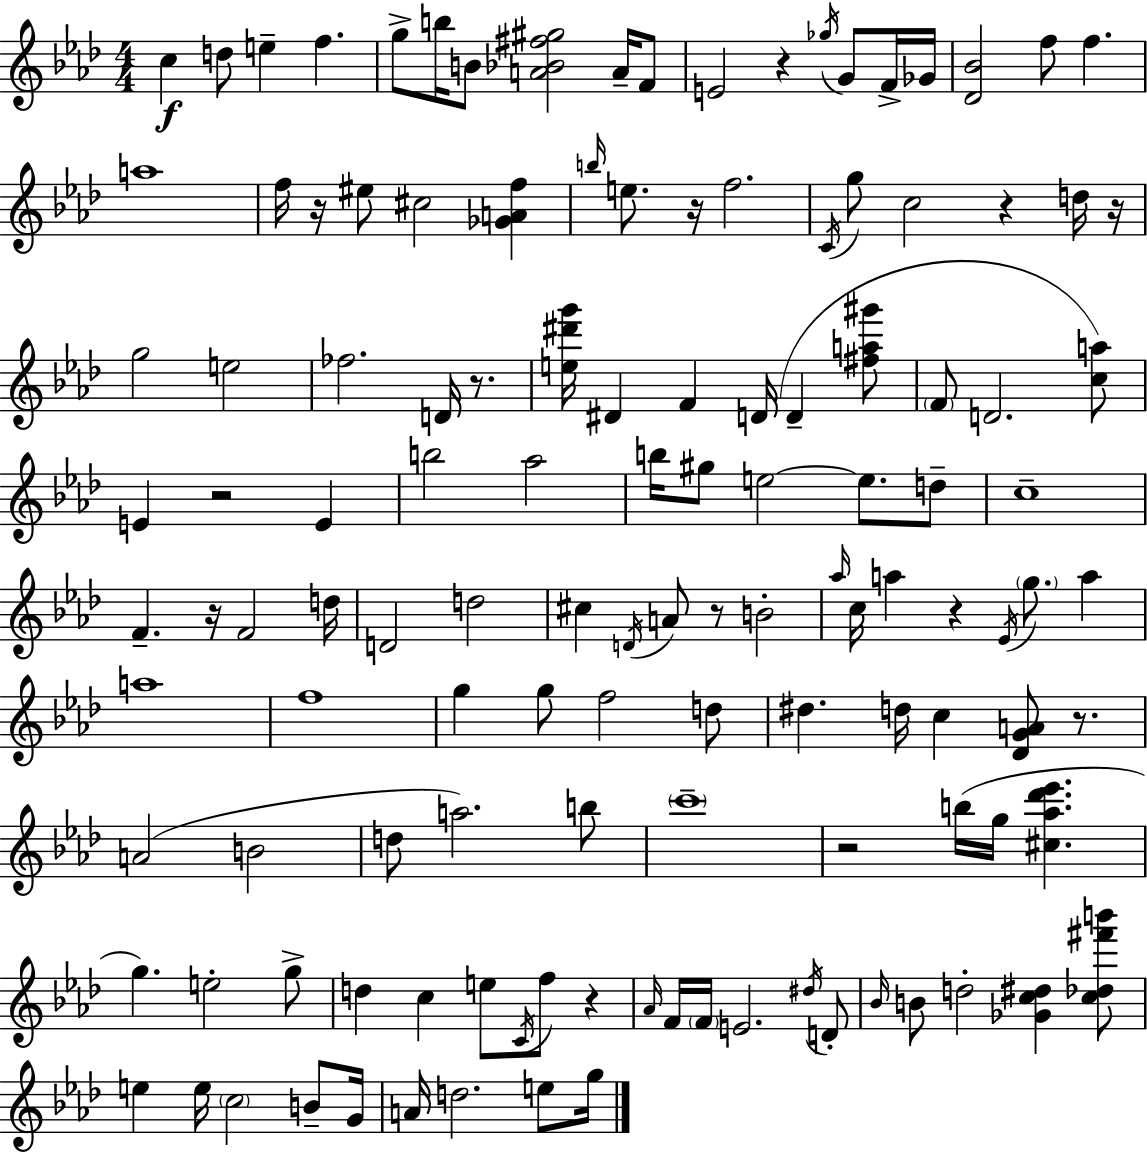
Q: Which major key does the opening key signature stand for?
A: Ab major